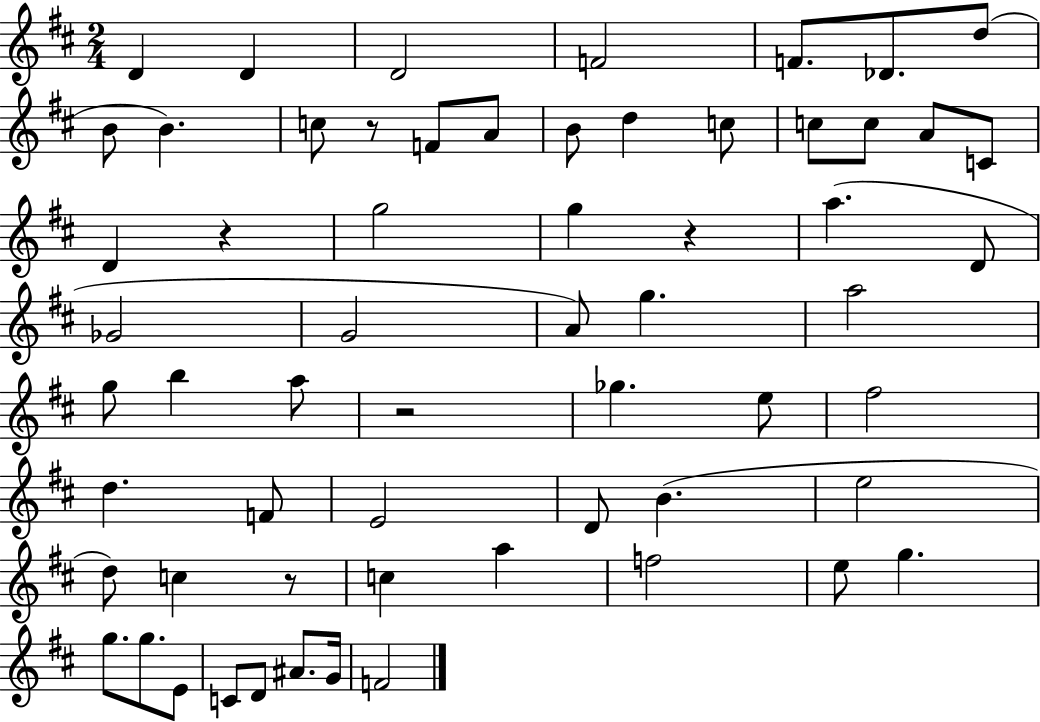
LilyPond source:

{
  \clef treble
  \numericTimeSignature
  \time 2/4
  \key d \major
  d'4 d'4 | d'2 | f'2 | f'8. des'8. d''8( | \break b'8 b'4.) | c''8 r8 f'8 a'8 | b'8 d''4 c''8 | c''8 c''8 a'8 c'8 | \break d'4 r4 | g''2 | g''4 r4 | a''4.( d'8 | \break ges'2 | g'2 | a'8) g''4. | a''2 | \break g''8 b''4 a''8 | r2 | ges''4. e''8 | fis''2 | \break d''4. f'8 | e'2 | d'8 b'4.( | e''2 | \break d''8) c''4 r8 | c''4 a''4 | f''2 | e''8 g''4. | \break g''8. g''8. e'8 | c'8 d'8 ais'8. g'16 | f'2 | \bar "|."
}